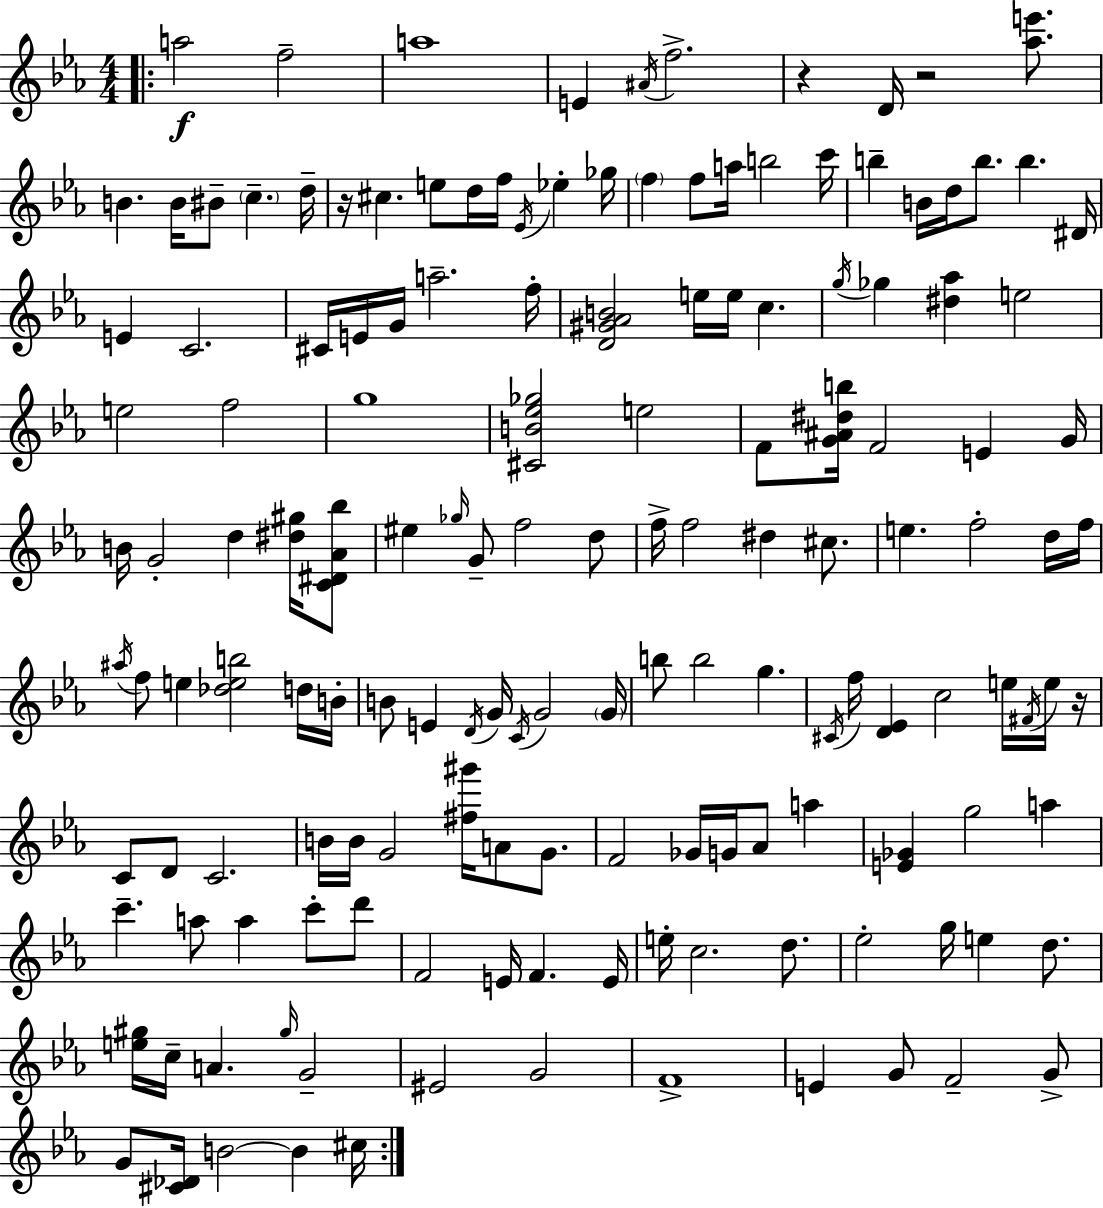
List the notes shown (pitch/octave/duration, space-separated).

A5/h F5/h A5/w E4/q {A#4/s} F5/h. R/q D4/s R/h [Ab5,E6]/e. B4/q. B4/s B#4/e C5/q. D5/s R/s C#5/q. E5/e D5/s F5/s {Eb4/s} Eb5/q Gb5/s F5/q F5/e A5/s B5/h C6/s B5/q B4/s D5/s B5/e. B5/q. D#4/s E4/q C4/h. C#4/s E4/s G4/s A5/h. F5/s [D4,G#4,Ab4,B4]/h E5/s E5/s C5/q. {G5/s} Gb5/q [D#5,Ab5]/q E5/h E5/h F5/h G5/w [C#4,B4,Eb5,Gb5]/h E5/h F4/e [G4,A#4,D#5,B5]/s F4/h E4/q G4/s B4/s G4/h D5/q [D#5,G#5]/s [C4,D#4,Ab4,Bb5]/e E#5/q {Gb5/s} G4/e F5/h D5/e F5/s F5/h D#5/q C#5/e. E5/q. F5/h D5/s F5/s {A#5/s} F5/e E5/q [Db5,E5,B5]/h D5/s B4/s B4/e E4/q {D4/s} G4/s {C4/s} G4/h G4/s B5/e B5/h G5/q. {C#4/s} F5/s [D4,Eb4]/q C5/h E5/s {F#4/s} E5/s R/s C4/e D4/e C4/h. B4/s B4/s G4/h [F#5,G#6]/s A4/e G4/e. F4/h Gb4/s G4/s Ab4/e A5/q [E4,Gb4]/q G5/h A5/q C6/q. A5/e A5/q C6/e D6/e F4/h E4/s F4/q. E4/s E5/s C5/h. D5/e. Eb5/h G5/s E5/q D5/e. [E5,G#5]/s C5/s A4/q. {G#5/s} G4/h E#4/h G4/h F4/w E4/q G4/e F4/h G4/e G4/e [C#4,Db4]/s B4/h B4/q C#5/s